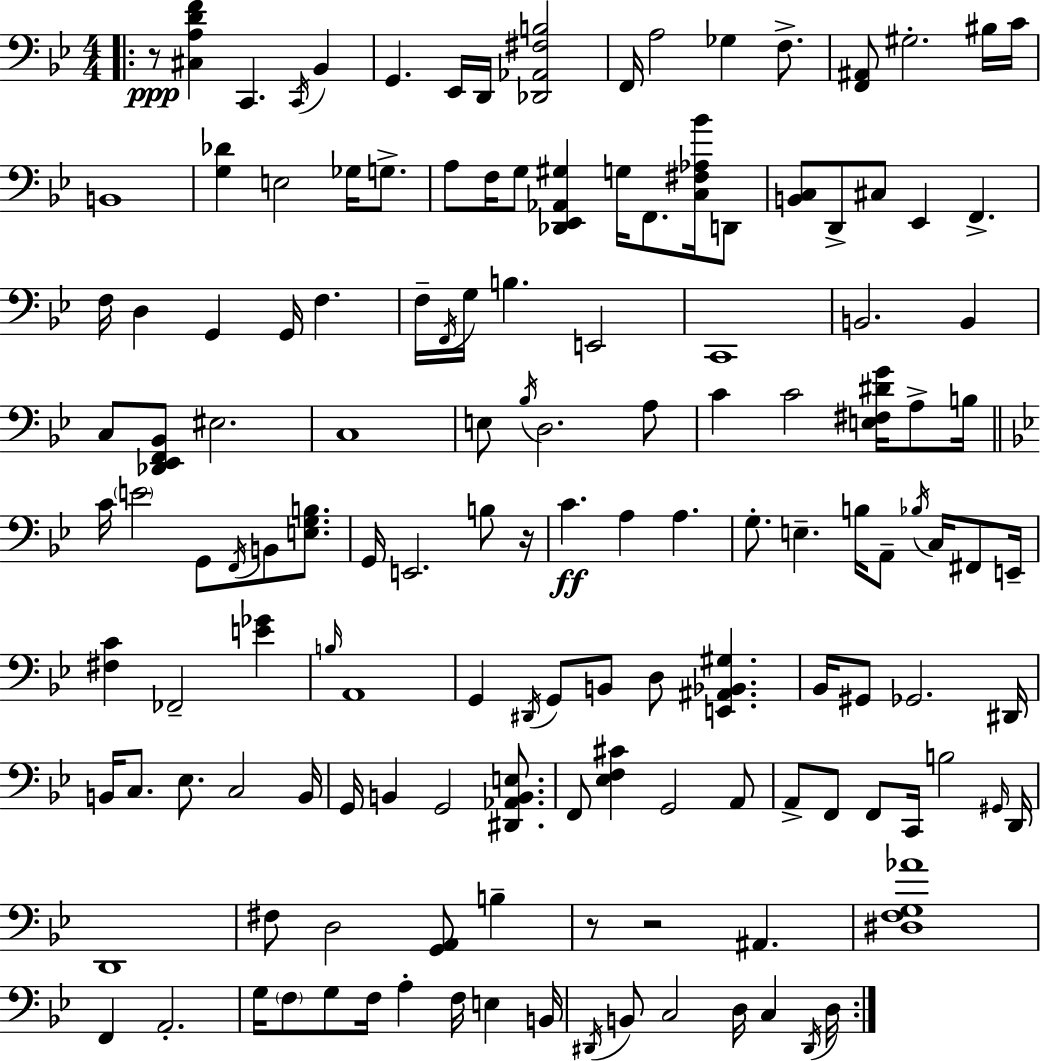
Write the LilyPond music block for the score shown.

{
  \clef bass
  \numericTimeSignature
  \time 4/4
  \key bes \major
  \repeat volta 2 { \bar ".|:" r8\ppp <cis a d' f'>4 c,4. \acciaccatura { c,16 } bes,4 | g,4. ees,16 d,16 <des, aes, fis b>2 | f,16 a2 ges4 f8.-> | <f, ais,>8 gis2.-. bis16 c'16 | \break b,1 | <g des'>4 e2 ges16 g8.-> | a8 f16 g8 <des, ees, aes, gis>4 g16 f,8. <c fis aes bes'>16 d,8 | <b, c>8 d,8-> cis8 ees,4 f,4.-> | \break f16 d4 g,4 g,16 f4. | f16-- \acciaccatura { f,16 } g16 b4. e,2 | c,1 | b,2. b,4 | \break c8 <des, ees, f, bes,>8 eis2. | c1 | e8 \acciaccatura { bes16 } d2. a8 | c'4 c'2 <e fis dis' g'>16 a8-> b16 | \break \bar "||" \break \key bes \major c'16 \parenthesize e'2 g,8 \acciaccatura { f,16 } b,8 <e g b>8. | g,16 e,2. b8 r16 | c'4.\ff a4 a4. | g8.-. e4.-- b16 a,8-- \acciaccatura { bes16 } c16 fis,8 e,16-- | \break <fis c'>4 fes,2-- <e' ges'>4 | \grace { b16 } a,1 | g,4 \acciaccatura { dis,16 } g,8 b,8 d8 <e, ais, bes, gis>4. | bes,16 gis,8 ges,2. dis,16 | \break b,16 c8. ees8. c2 b,16 | g,16 b,4 g,2 <dis, aes, b, e>8. | f,8 <ees f cis'>4 g,2 a,8 | a,8-> f,8 f,8 c,16 b2 \grace { gis,16 } d,16 | \break d,1 | fis8 d2 <g, a,>8 b4-- | r8 r2 ais,4. | <dis f g aes'>1 | \break f,4 a,2.-. | g16 \parenthesize f8 g8 f16 a4-. f16 e4 b,16 | \acciaccatura { dis,16 } b,8 c2 d16 c4 \acciaccatura { dis,16 } d16 | }
}